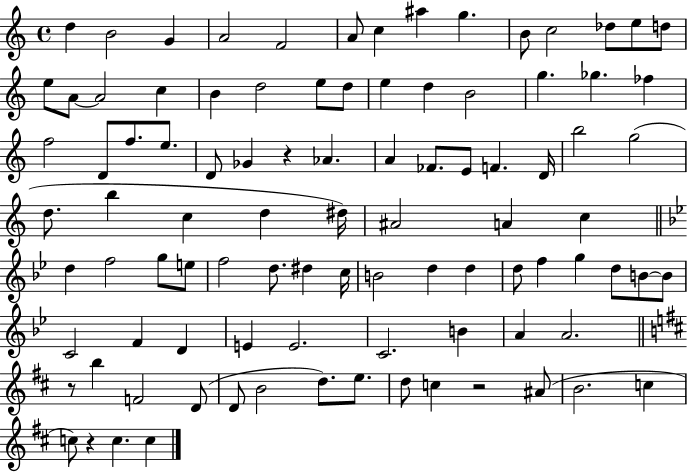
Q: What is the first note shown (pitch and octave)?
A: D5